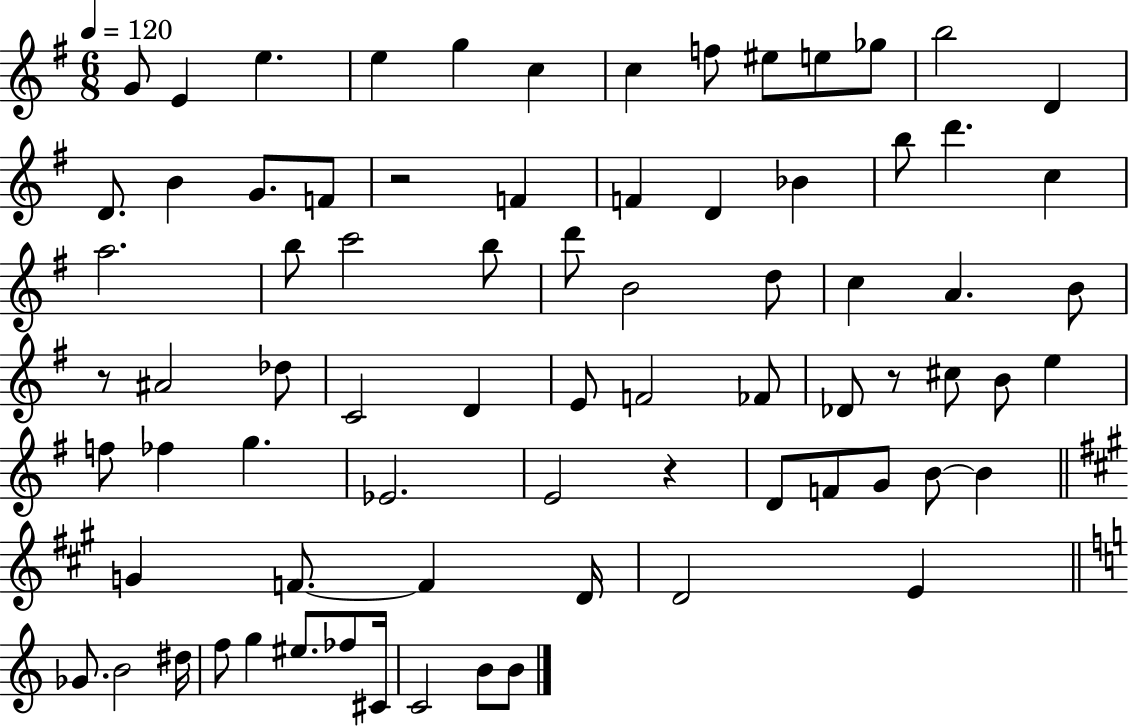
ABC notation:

X:1
T:
M:6/8
L:1/8
Q:1/4=120
K:G
G E2 e3 | e2 g2 c2 | c2 =f ^e =e _g | b4 D2 |
D3/2 B2 G3/2 =F | z4 =F2 | =F2 D2 _B2 | b d'3 c2 |
a6 | b c'4 b | d' B4 d | c2 A3 B |
z ^A4 _d | C4 D2 | E =F4 _F | _D z ^c B e2 |
=f _f2 g3 | _E6 | E4 z2 | D =F G B- B2 ||
K:A
=G2 =F3/2- =F2 D/2 | D4 E2 ||
K:Am
_G3/2 B4 ^d/2 | f g2 ^e3/2 _f ^C/2 | C4 B B |]